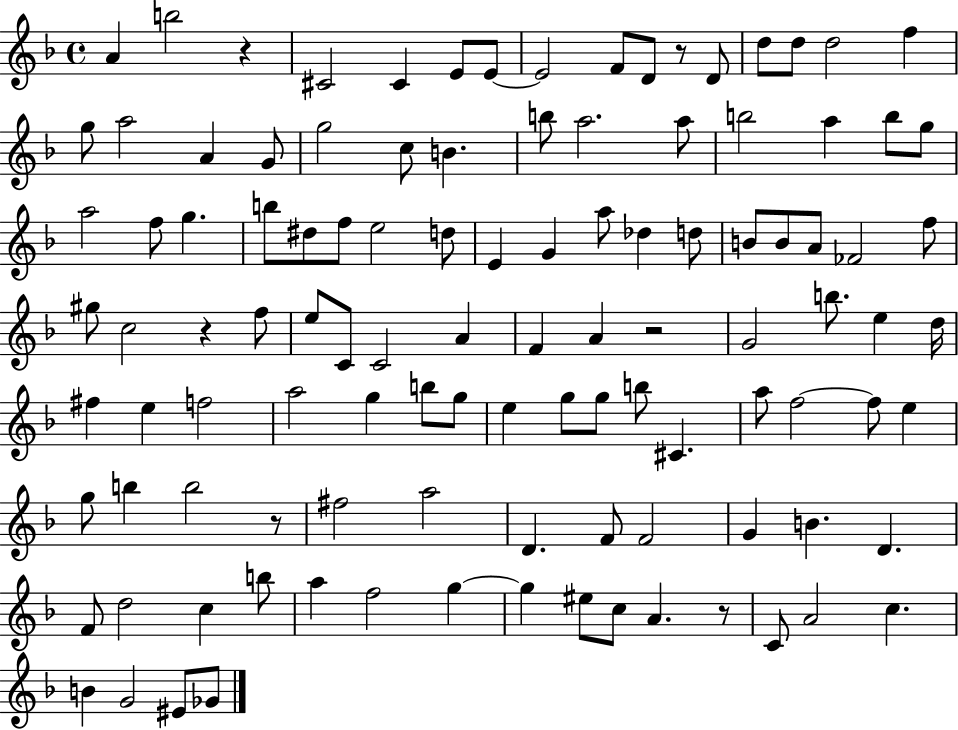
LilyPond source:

{
  \clef treble
  \time 4/4
  \defaultTimeSignature
  \key f \major
  a'4 b''2 r4 | cis'2 cis'4 e'8 e'8~ | e'2 f'8 d'8 r8 d'8 | d''8 d''8 d''2 f''4 | \break g''8 a''2 a'4 g'8 | g''2 c''8 b'4. | b''8 a''2. a''8 | b''2 a''4 b''8 g''8 | \break a''2 f''8 g''4. | b''8 dis''8 f''8 e''2 d''8 | e'4 g'4 a''8 des''4 d''8 | b'8 b'8 a'8 fes'2 f''8 | \break gis''8 c''2 r4 f''8 | e''8 c'8 c'2 a'4 | f'4 a'4 r2 | g'2 b''8. e''4 d''16 | \break fis''4 e''4 f''2 | a''2 g''4 b''8 g''8 | e''4 g''8 g''8 b''8 cis'4. | a''8 f''2~ f''8 e''4 | \break g''8 b''4 b''2 r8 | fis''2 a''2 | d'4. f'8 f'2 | g'4 b'4. d'4. | \break f'8 d''2 c''4 b''8 | a''4 f''2 g''4~ | g''4 eis''8 c''8 a'4. r8 | c'8 a'2 c''4. | \break b'4 g'2 eis'8 ges'8 | \bar "|."
}